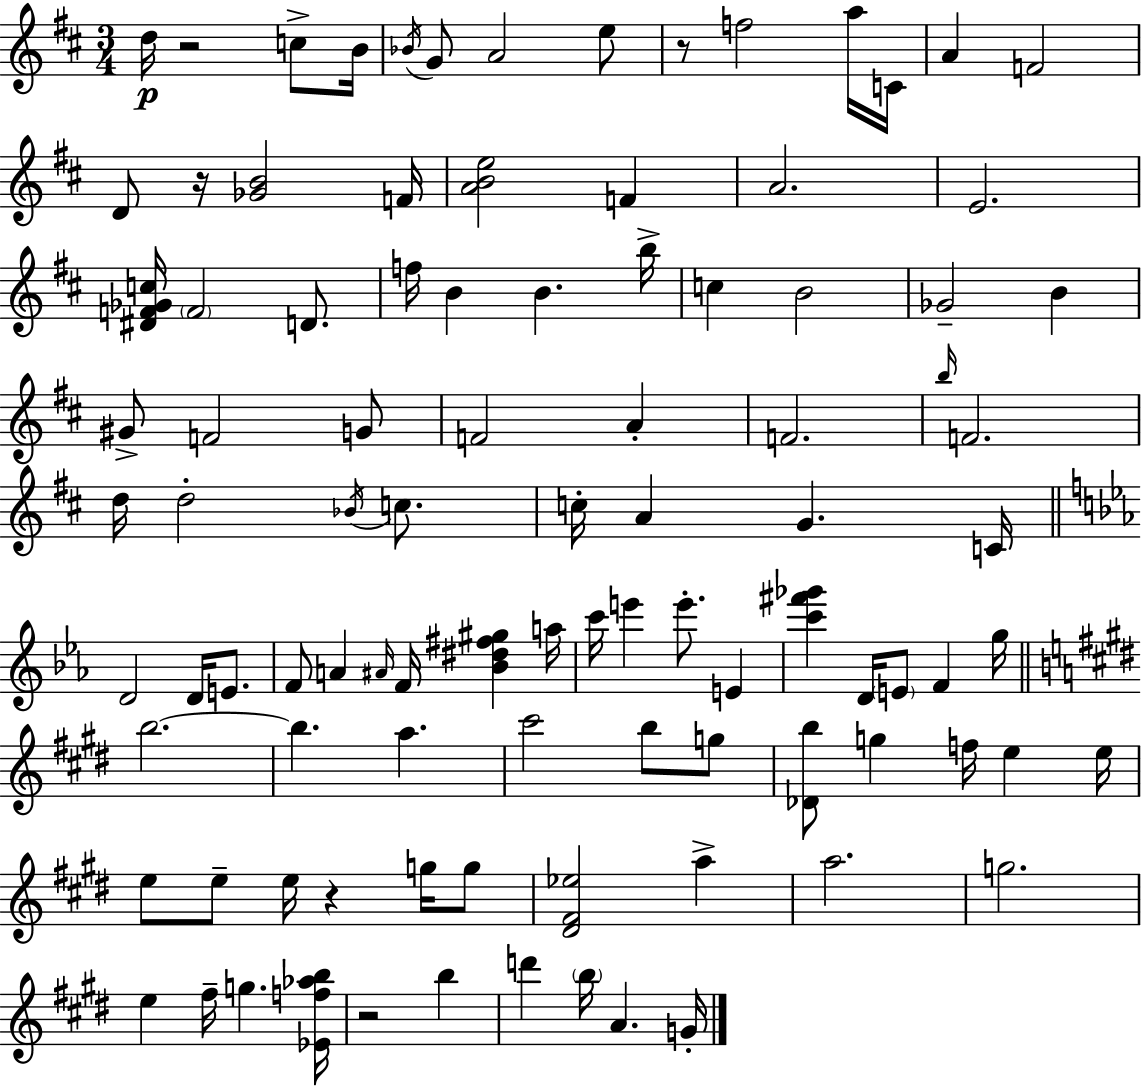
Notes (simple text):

D5/s R/h C5/e B4/s {Bb4/s} G4/e A4/h E5/e R/e F5/h A5/s C4/s A4/q F4/h D4/e R/s [Gb4,B4]/h F4/s [A4,B4,E5]/h F4/q A4/h. E4/h. [D#4,F4,Gb4,C5]/s F4/h D4/e. F5/s B4/q B4/q. B5/s C5/q B4/h Gb4/h B4/q G#4/e F4/h G4/e F4/h A4/q F4/h. {B5/s} F4/h. D5/s D5/h {Bb4/s} C5/e. C5/s A4/q G4/q. C4/s D4/h D4/s E4/e. F4/e A4/q {A#4/s} F4/s [Bb4,D#5,F#5,G#5]/q A5/s C6/s E6/q E6/e. E4/q [C6,F#6,Gb6]/q D4/s E4/e F4/q G5/s B5/h. B5/q. A5/q. C#6/h B5/e G5/e [Db4,B5]/e G5/q F5/s E5/q E5/s E5/e E5/e E5/s R/q G5/s G5/e [D#4,F#4,Eb5]/h A5/q A5/h. G5/h. E5/q F#5/s G5/q. [Eb4,F5,Ab5,B5]/s R/h B5/q D6/q B5/s A4/q. G4/s